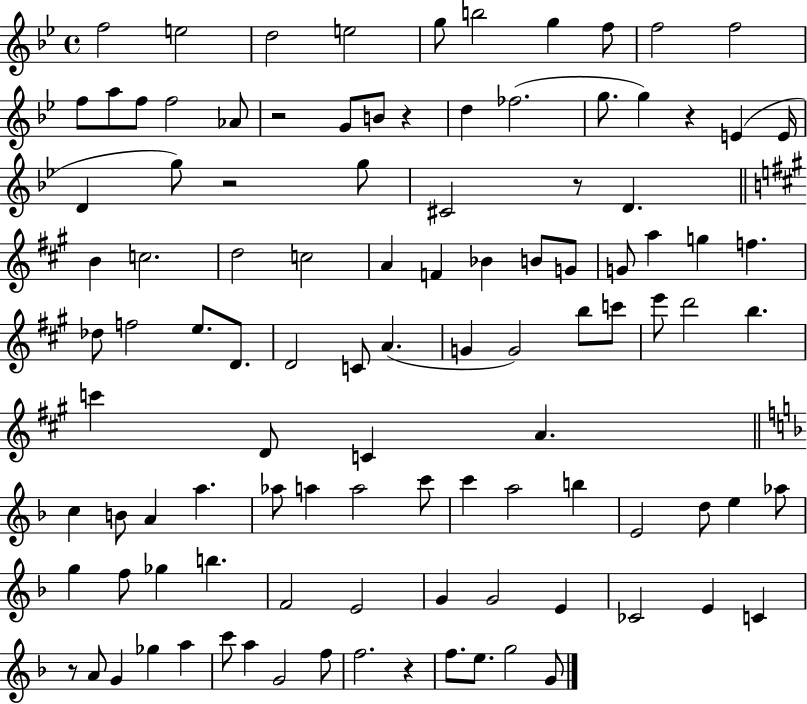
F5/h E5/h D5/h E5/h G5/e B5/h G5/q F5/e F5/h F5/h F5/e A5/e F5/e F5/h Ab4/e R/h G4/e B4/e R/q D5/q Fb5/h. G5/e. G5/q R/q E4/q E4/s D4/q G5/e R/h G5/e C#4/h R/e D4/q. B4/q C5/h. D5/h C5/h A4/q F4/q Bb4/q B4/e G4/e G4/e A5/q G5/q F5/q. Db5/e F5/h E5/e. D4/e. D4/h C4/e A4/q. G4/q G4/h B5/e C6/e E6/e D6/h B5/q. C6/q D4/e C4/q A4/q. C5/q B4/e A4/q A5/q. Ab5/e A5/q A5/h C6/e C6/q A5/h B5/q E4/h D5/e E5/q Ab5/e G5/q F5/e Gb5/q B5/q. F4/h E4/h G4/q G4/h E4/q Cb4/h E4/q C4/q R/e A4/e G4/q Gb5/q A5/q C6/e A5/q G4/h F5/e F5/h. R/q F5/e. E5/e. G5/h G4/e